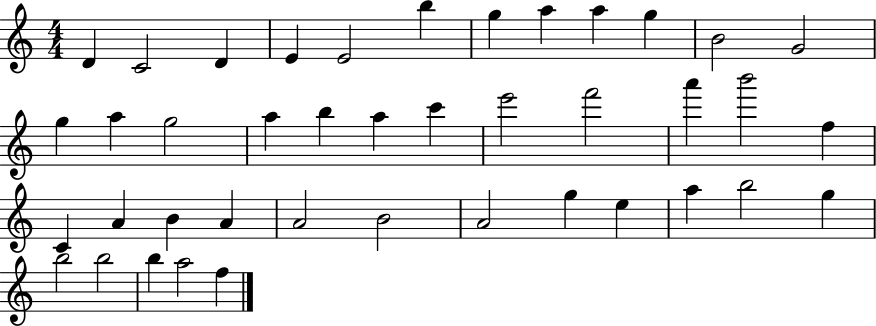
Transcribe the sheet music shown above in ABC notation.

X:1
T:
M:4/4
L:1/8
K:C
D2 C4 D2 | E2 E4 b2 | g2 a2 a2 g2 | B4 G4 |
g2 a2 g4 | a2 b2 a2 c'2 | e'4 f'4 | a'2 b'4 f2 |
C2 A2 B2 A2 | A4 B4 | A4 g2 e2 | a2 b4 g2 |
b4 b4 | b2 a4 f2 |]